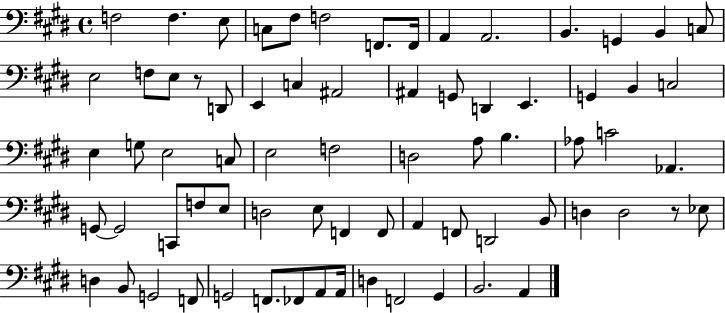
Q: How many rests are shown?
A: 2